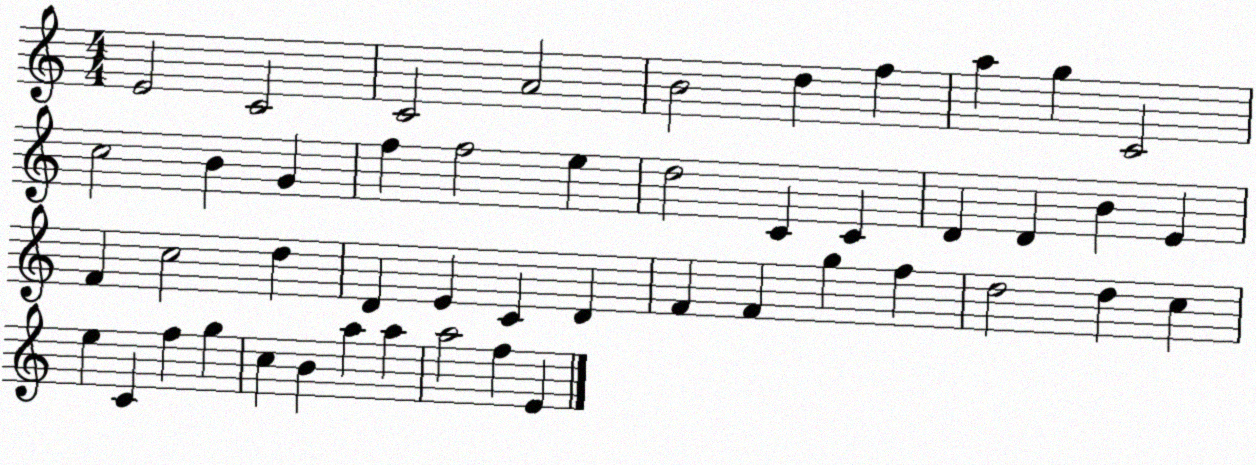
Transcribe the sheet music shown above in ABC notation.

X:1
T:
M:4/4
L:1/8
K:C
E4 C4 | C4 A4 | B4 d2 f2 | a2 g2 C4 |
c4 B2 G2 | f2 f4 e2 | d4 C2 C2 | D2 D2 B2 E2 |
F2 c4 d2 | D2 E2 C2 D2 | F2 F2 g2 f2 | d4 d2 c2 |
e2 C2 f2 g2 | c2 B2 a2 a2 | a4 f2 E2 |]